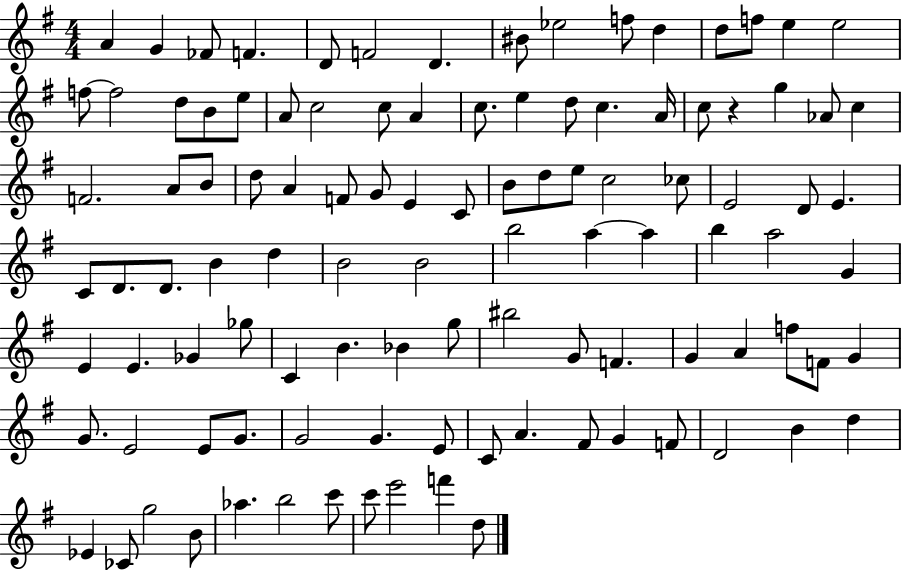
X:1
T:
M:4/4
L:1/8
K:G
A2 G2 _F =F3 | D =F4 D3 | ^B _e4 =f d2 | d =f e2 e4 |
=f- =f4 d B e | A c4 c A2 | c3/2 e2 d c3 A/2 | c z2 g2 _A c2 |
=F6 A B | d A2 =F G E2 C | B d e c4 _c | E4 D E3 |
C D3/2 D3/2 B2 d2 | B4 B4 | b4 a2- a2 | b2 a4 G2 |
E2 E3 _G2 _g | C2 B3 _B2 g | ^b4 G =F3 | G2 A2 =f =F G2 |
G3/2 E4 E G3/2 | G4 G3 E | C A3 F G2 =F | D4 B2 d2 |
_E2 _C g4 B | _a3 b4 c' | c' e'4 =f'2 d |]